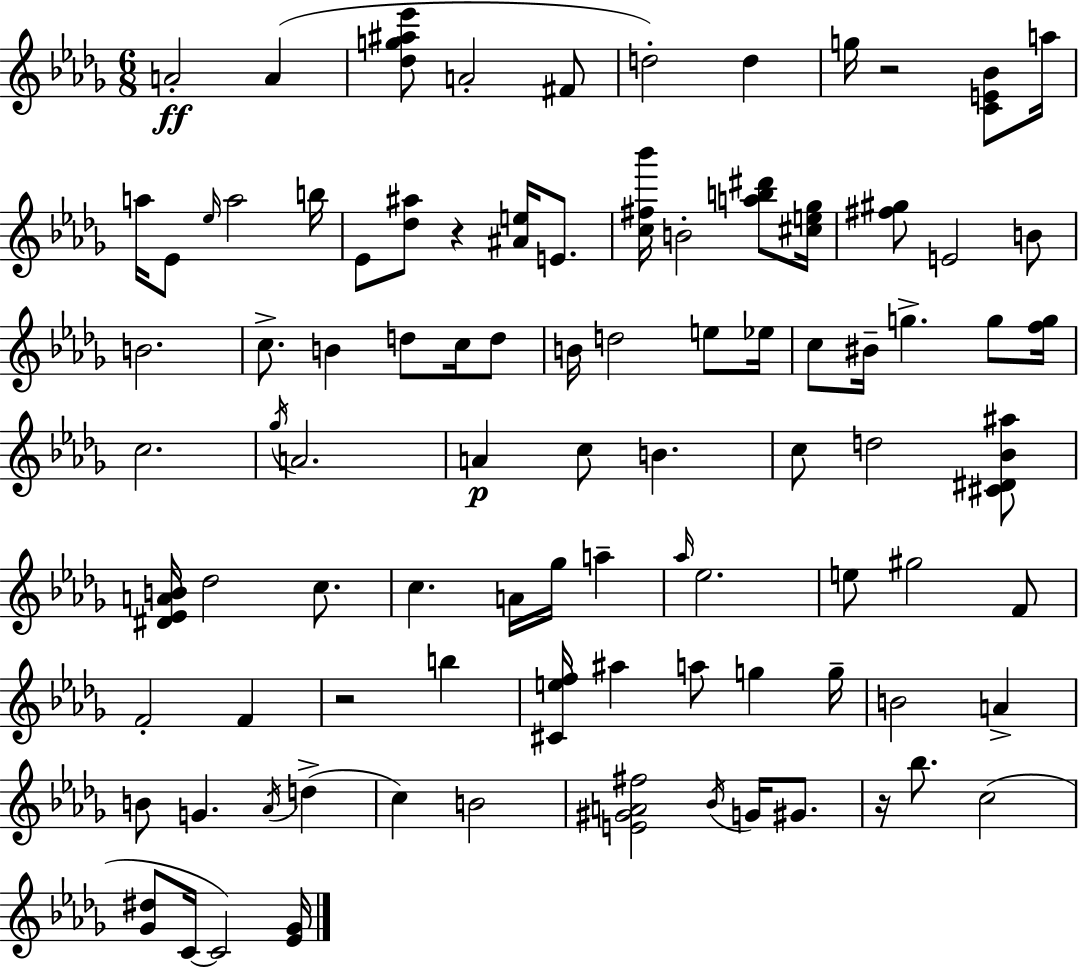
A4/h A4/q [Db5,G5,A#5,Eb6]/e A4/h F#4/e D5/h D5/q G5/s R/h [C4,E4,Bb4]/e A5/s A5/s Eb4/e {Eb5/s} A5/h B5/s Eb4/e [Db5,A#5]/e R/q [A#4,E5]/s E4/e. [C5,F#5,Bb6]/s B4/h [A5,B5,D#6]/e [C#5,E5,Gb5]/s [F#5,G#5]/e E4/h B4/e B4/h. C5/e. B4/q D5/e C5/s D5/e B4/s D5/h E5/e Eb5/s C5/e B#4/s G5/q. G5/e [F5,G5]/s C5/h. {Gb5/s} A4/h. A4/q C5/e B4/q. C5/e D5/h [C#4,D#4,Bb4,A#5]/e [D#4,Eb4,A4,B4]/s Db5/h C5/e. C5/q. A4/s Gb5/s A5/q {Ab5/s} Eb5/h. E5/e G#5/h F4/e F4/h F4/q R/h B5/q [C#4,E5,F5]/s A#5/q A5/e G5/q G5/s B4/h A4/q B4/e G4/q. {Ab4/s} D5/q C5/q B4/h [E4,G#4,A4,F#5]/h {Bb4/s} G4/s G#4/e. R/s Bb5/e. C5/h [Gb4,D#5]/e C4/s C4/h [Eb4,Gb4]/s